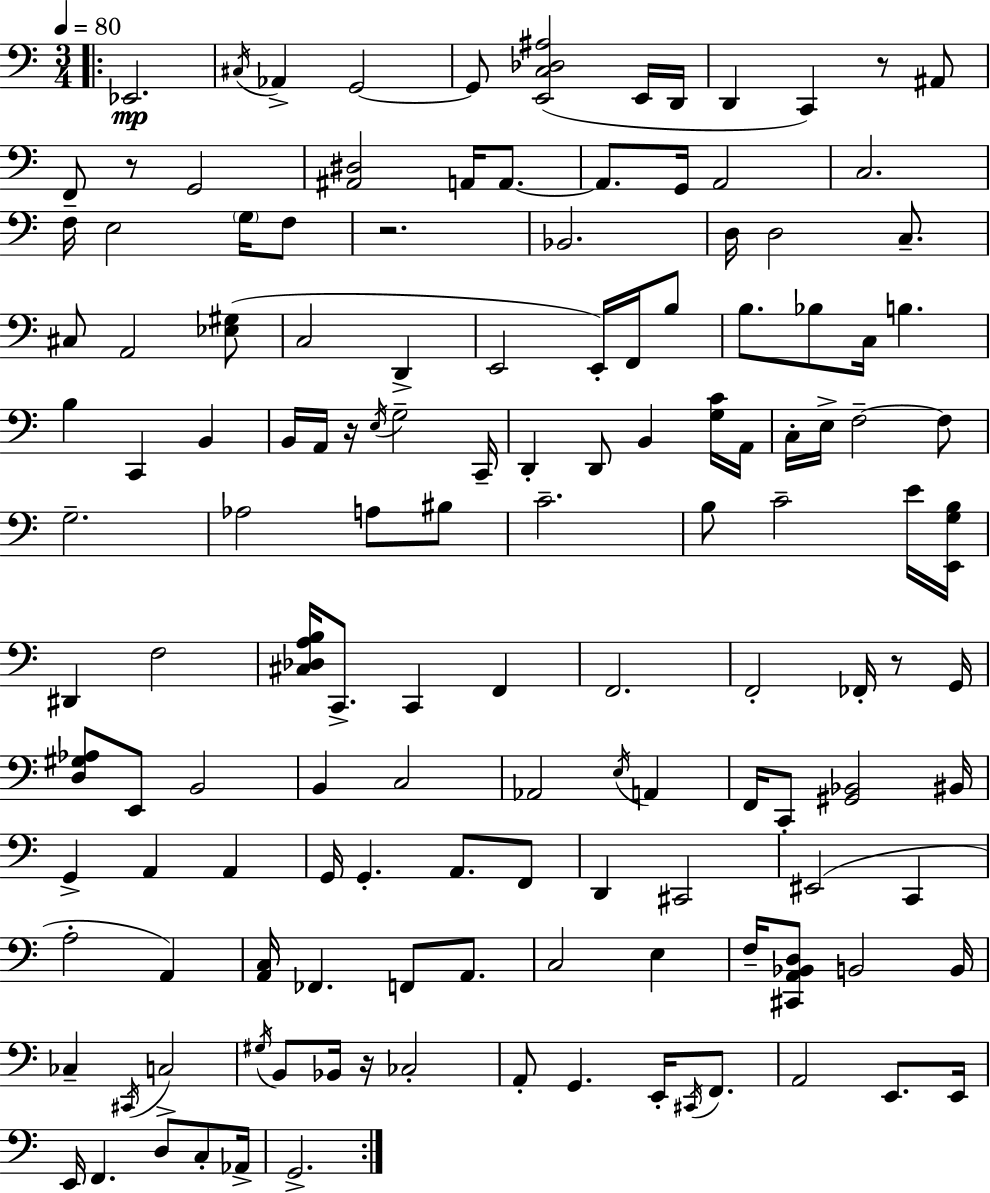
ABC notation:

X:1
T:
M:3/4
L:1/8
Q:1/4=80
K:Am clef=bass
|: !mp!_E,,6 | {/^C,/2} !accent!_A,,2 G,,4- | G,, ([E,,C,_D,^A,]4 E,,/2 =D,,/2 | D,,2 C,,2) z ^A,, |
F,, z G,,4 | [^A,,^D,]4 =A,,/2 =A,,3/2- | A,,3/2 G,,/2 A,,4 | C,6 |
!tenuto!F,/2 E,4 G,/2 F, | z6 | _B,,6 | D,/2 D,4 !tenuto!C,3/2 |
^C, A,,4 ([_E,^G,] | C,4 !accent!D,,2 | E,,4 .E,,/2) F,,/2 B, | B,3/2 _B, C,/2 =B,3 |
B,2 C,,2 B,,2 | B,,/2 A,,/2 z/2 {/E,/2} !tenuto!G,4 !tenuto!C,,/2 | .D,,2 D,, B,,2 [G,C]/2 A,,/2 | .C,/2 !accent!E,/2 !tenuto!F,4- F, |
!tenuto!G,6 | _A,4 =A, ^B, | !tenuto!C6 | B, !tenuto!C4 E/2 [E,,G,B,]/2 |
^D,,2 F,4 | [^C,_D,A,B,]/2 !accent!=C,,3/2 =C,,2 F,,2 | F,,6 | .F,,4 ._F,,/2 z G,,/2 |
[D,^G,_A,] E,, B,,4 | B,,2 C,4 | _A,,4 {/E,/2} =A,,2 | F,,/2 .C,, [^G,,_B,,]4 ^B,,/2 |
!accent!G,,2 A,,2 A,,2 | G,,/2 .G,,3 A,,3/2 F,, | D,,2 ^C,,4 | (^E,,4 C,,2 |
.A,4 A,,2) | [A,,C,]/2 _F,,3 =F,, A,,3/2 | C,4 E,2 | !tenuto!F,/2 [^C,,A,,_B,,D,] =B,,4 =B,,/2 |
!tenuto!_C,2 {/^C,,/2} !accent!=C,4 | {/^G,/2} B,, _B,,/2 z/2 ._C,4 | .A,, G,,3 .E,,/2 {/^C,,/2} F,,3/2 | A,,4 E,,3/2 E,,/2 |
E,,/2 F,,3 D, .C, !accent!_A,,/2 | !accent!G,,6 :|